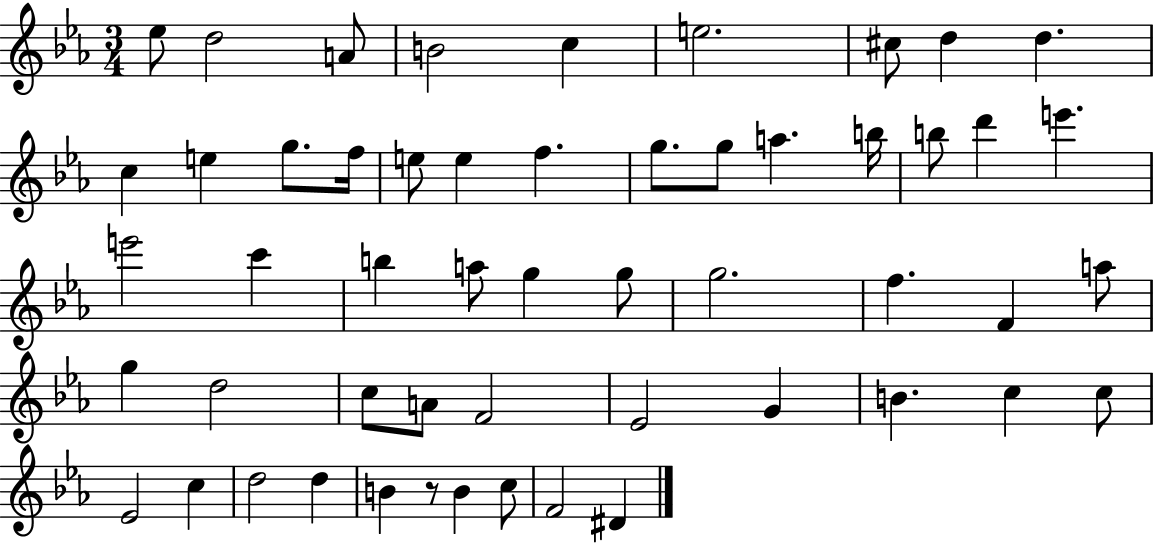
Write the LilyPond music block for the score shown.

{
  \clef treble
  \numericTimeSignature
  \time 3/4
  \key ees \major
  ees''8 d''2 a'8 | b'2 c''4 | e''2. | cis''8 d''4 d''4. | \break c''4 e''4 g''8. f''16 | e''8 e''4 f''4. | g''8. g''8 a''4. b''16 | b''8 d'''4 e'''4. | \break e'''2 c'''4 | b''4 a''8 g''4 g''8 | g''2. | f''4. f'4 a''8 | \break g''4 d''2 | c''8 a'8 f'2 | ees'2 g'4 | b'4. c''4 c''8 | \break ees'2 c''4 | d''2 d''4 | b'4 r8 b'4 c''8 | f'2 dis'4 | \break \bar "|."
}